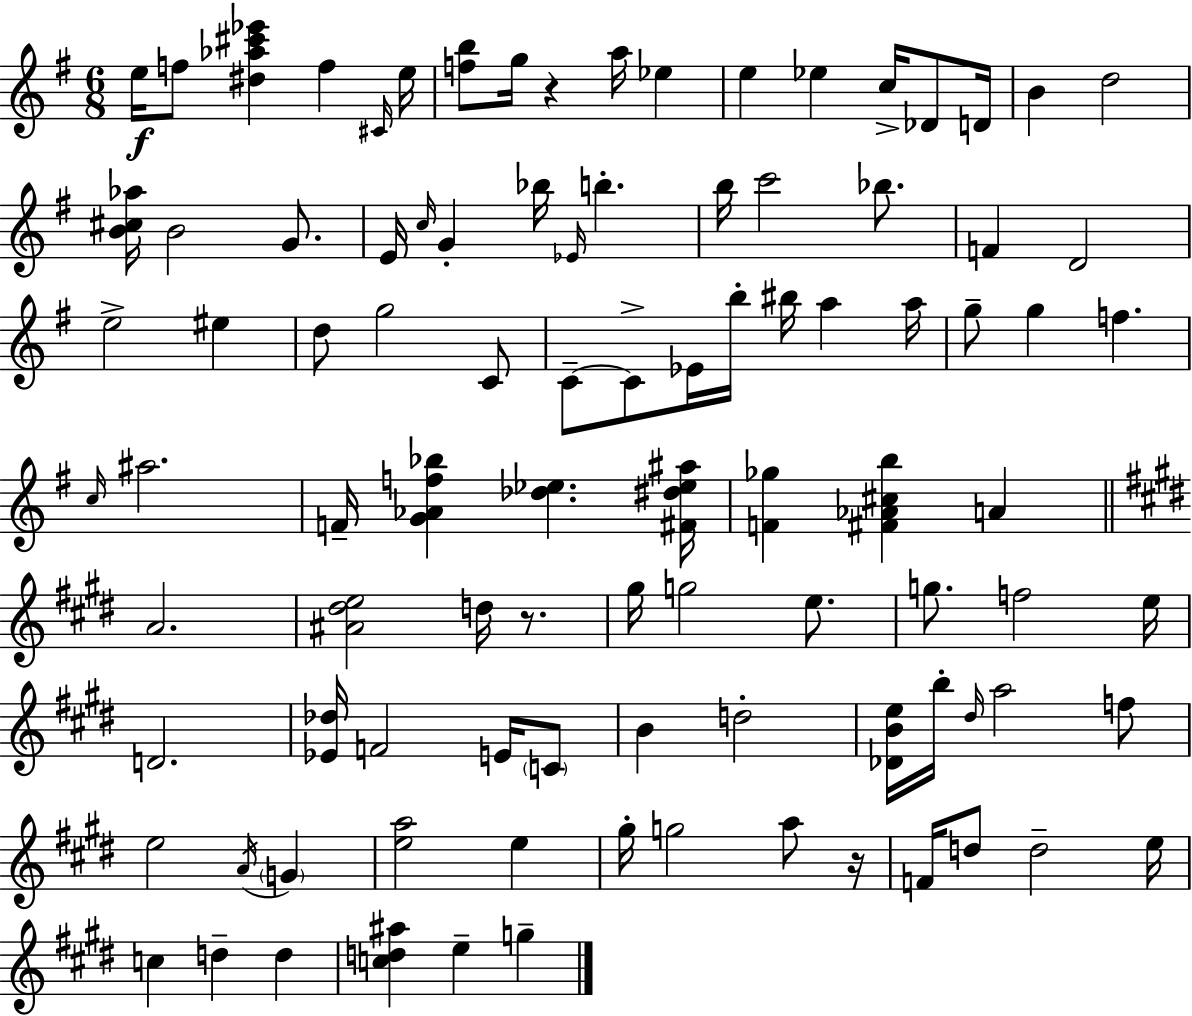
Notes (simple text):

E5/s F5/e [D#5,Ab5,C#6,Eb6]/q F5/q {C#4/s} E5/s [F5,B5]/e G5/s R/q A5/s Eb5/q E5/q Eb5/q C5/s Db4/e D4/s B4/q D5/h [B4,C#5,Ab5]/s B4/h G4/e. E4/s {C5/s} G4/q Bb5/s {Eb4/s} B5/q. B5/s C6/h Bb5/e. F4/q D4/h E5/h E#5/q D5/e G5/h C4/e C4/e C4/e Eb4/s B5/s B#5/s A5/q A5/s G5/e G5/q F5/q. {C5/s} A#5/h. F4/s [G4,Ab4,F5,Bb5]/q [Db5,Eb5]/q. [F#4,D#5,Eb5,A#5]/s [F4,Gb5]/q [F#4,Ab4,C#5,B5]/q A4/q A4/h. [A#4,D#5,E5]/h D5/s R/e. G#5/s G5/h E5/e. G5/e. F5/h E5/s D4/h. [Eb4,Db5]/s F4/h E4/s C4/e B4/q D5/h [Db4,B4,E5]/s B5/s {D#5/s} A5/h F5/e E5/h {A4/s} G4/q [E5,A5]/h E5/q G#5/s G5/h A5/e R/s F4/s D5/e D5/h E5/s C5/q D5/q D5/q [C5,D5,A#5]/q E5/q G5/q